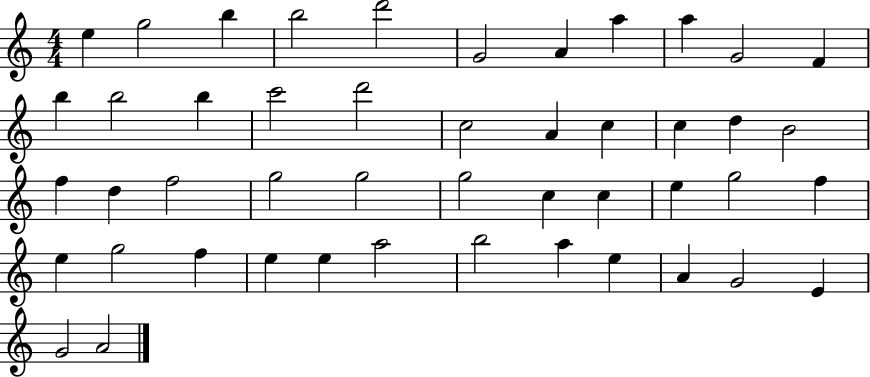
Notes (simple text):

E5/q G5/h B5/q B5/h D6/h G4/h A4/q A5/q A5/q G4/h F4/q B5/q B5/h B5/q C6/h D6/h C5/h A4/q C5/q C5/q D5/q B4/h F5/q D5/q F5/h G5/h G5/h G5/h C5/q C5/q E5/q G5/h F5/q E5/q G5/h F5/q E5/q E5/q A5/h B5/h A5/q E5/q A4/q G4/h E4/q G4/h A4/h